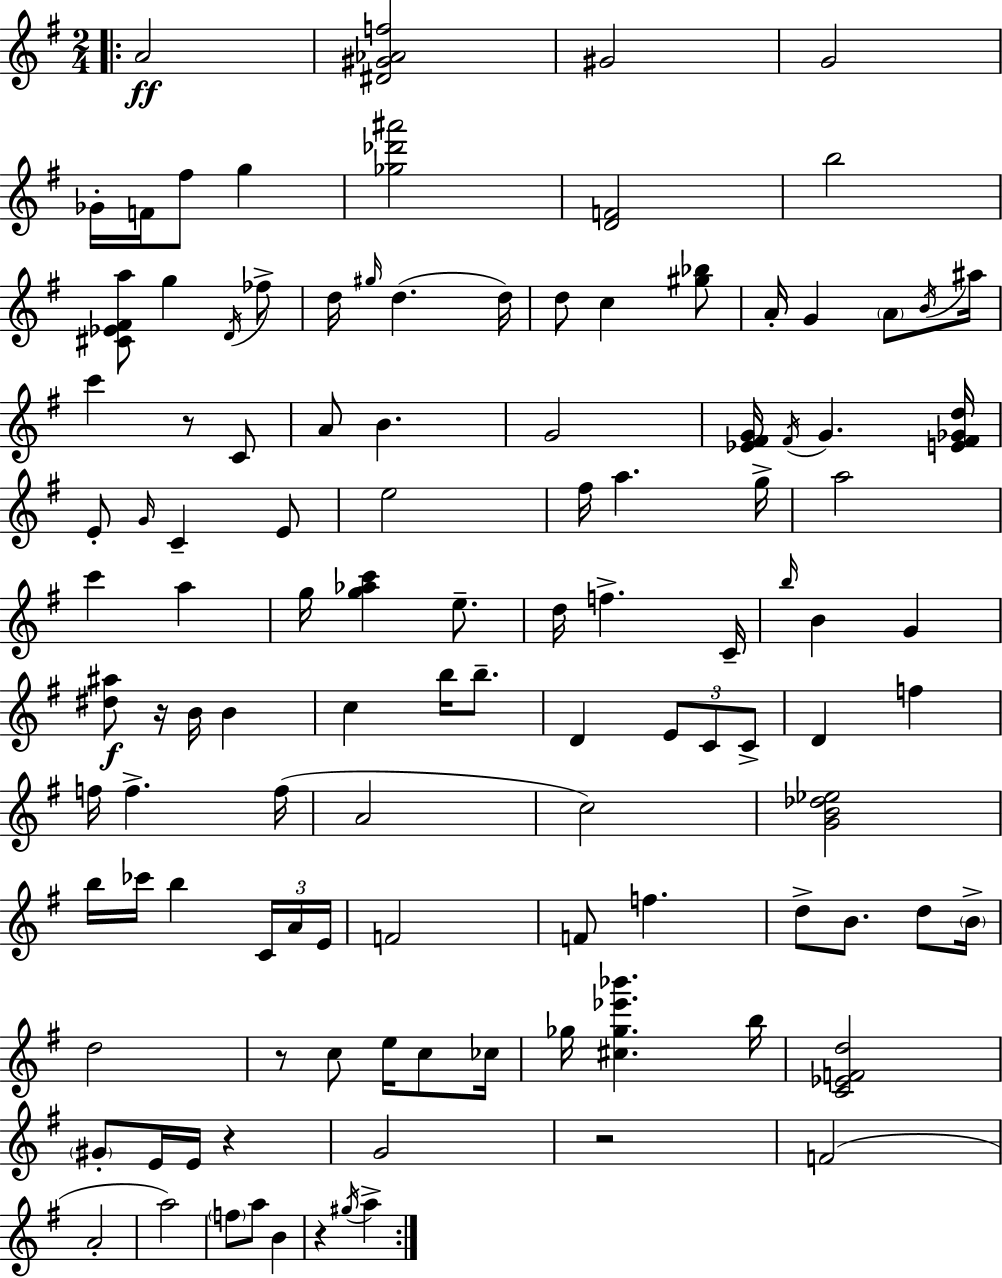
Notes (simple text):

A4/h [D#4,G#4,Ab4,F5]/h G#4/h G4/h Gb4/s F4/s F#5/e G5/q [Gb5,Db6,A#6]/h [D4,F4]/h B5/h [C#4,Eb4,F#4,A5]/e G5/q {D4/s} Fb5/e D5/s {G#5/s} D5/q. D5/s D5/e C5/q [G#5,Bb5]/e A4/s G4/q A4/e {B4/s} A#5/s C6/q R/e C4/e A4/e B4/q. G4/h [Eb4,F#4,G4]/s {F#4/s} G4/q. [E4,F#4,Gb4,D5]/s E4/e {G4/s} C4/q E4/e E5/h F#5/s A5/q. G5/s A5/h C6/q A5/q G5/s [G5,Ab5,C6]/q E5/e. D5/s F5/q. C4/s {B5/s} B4/q G4/q [D#5,A#5]/e R/s B4/s B4/q C5/q B5/s B5/e. D4/q 3(E4/e C4/e C4/e) D4/q F5/q F5/s F5/q. F5/s A4/h C5/h [G4,B4,Db5,Eb5]/h B5/s Cb6/s B5/q 3(C4/s A4/s E4/s) F4/h F4/e F5/q. D5/e B4/e. D5/e B4/s D5/h R/e C5/e E5/s C5/e Cb5/s Gb5/s [C#5,Gb5,Eb6,Bb6]/q. B5/s [C4,Eb4,F4,D5]/h G#4/e E4/s E4/s R/q G4/h R/h F4/h A4/h A5/h F5/e A5/e B4/q R/q {G#5/s} A5/q